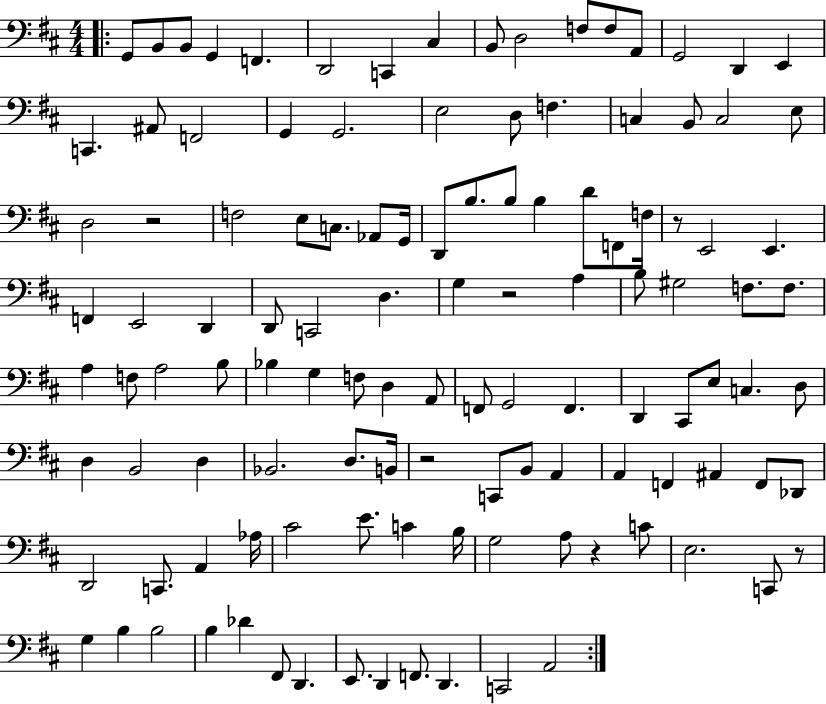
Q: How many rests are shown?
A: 6